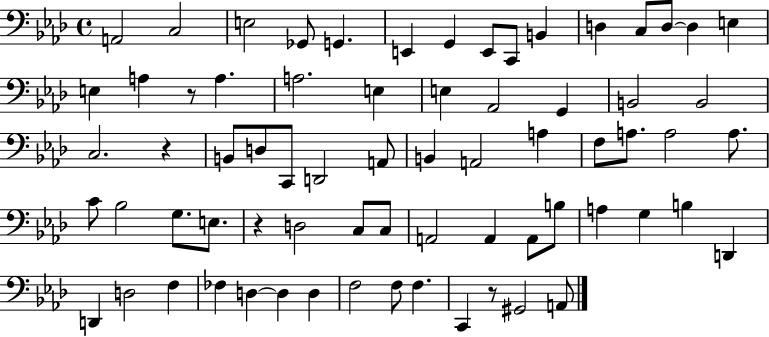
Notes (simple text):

A2/h C3/h E3/h Gb2/e G2/q. E2/q G2/q E2/e C2/e B2/q D3/q C3/e D3/e D3/q E3/q E3/q A3/q R/e A3/q. A3/h. E3/q E3/q Ab2/h G2/q B2/h B2/h C3/h. R/q B2/e D3/e C2/e D2/h A2/e B2/q A2/h A3/q F3/e A3/e. A3/h A3/e. C4/e Bb3/h G3/e. E3/e. R/q D3/h C3/e C3/e A2/h A2/q A2/e B3/e A3/q G3/q B3/q D2/q D2/q D3/h F3/q Fb3/q D3/q D3/q D3/q F3/h F3/e F3/q. C2/q R/e G#2/h A2/e